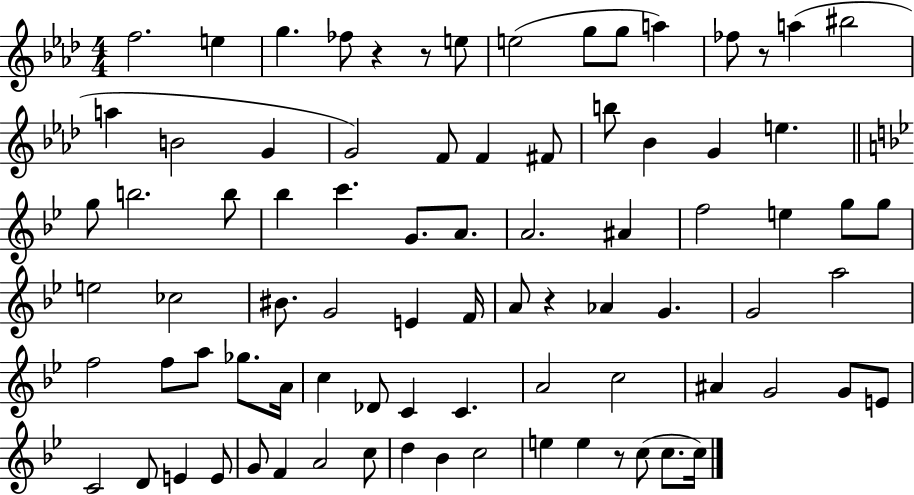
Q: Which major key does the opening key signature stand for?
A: Ab major